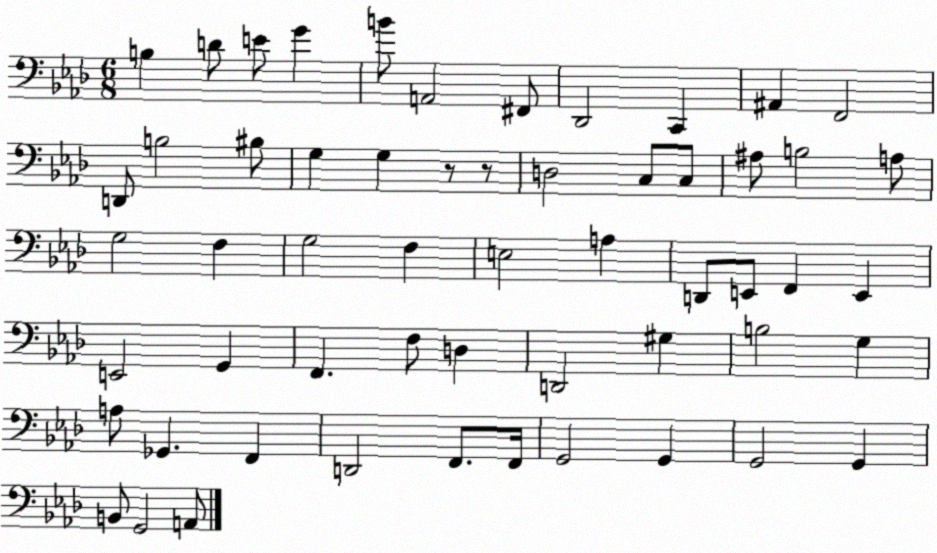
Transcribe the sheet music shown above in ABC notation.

X:1
T:
M:6/8
L:1/8
K:Ab clef=bass
=B,2 =D =E G2 | =B =A,,4 ^F,, | D,,4 C,,2 | ^A,,2 F,,4 |
=D,, =B,4 ^B, | G,2 G,2 z z | =D,4 C, C, | ^A, =B,4 =A, |
G,4 F,2 | G,4 F,2 | =E,4 =A,2 | =D,, =E,, F,,2 =E,,2 |
=E,,4 G,,2 | F,,3 F, =D,2 | =D,,4 ^G,2 | =B,4 G,2 |
=A, _G,,3 F,,2 | =D,,4 F,,3/2 F,,/2 | G,,4 G,,2 | G,,4 G,,2 |
=B,, G,,4 =A,, |]